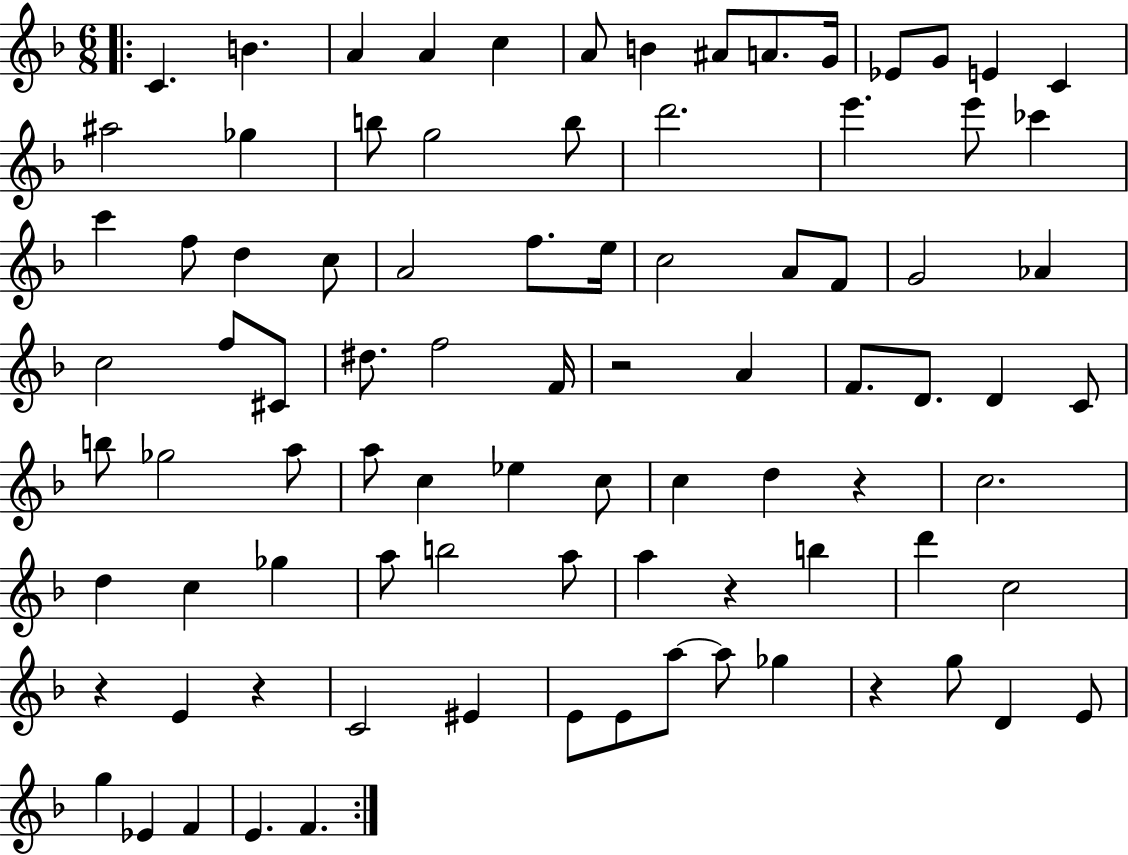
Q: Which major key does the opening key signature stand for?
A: F major